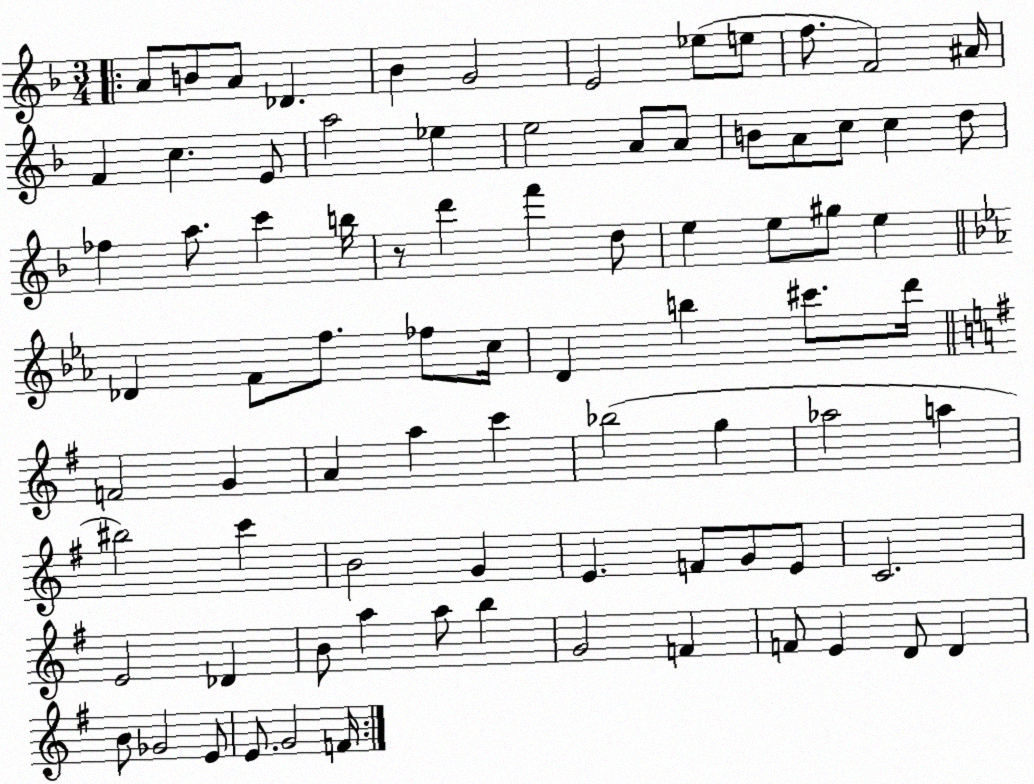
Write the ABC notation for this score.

X:1
T:
M:3/4
L:1/8
K:F
|: A =B A _D3 | B2 G4 | E4 (_e =e | f3/2 F4) ^A/2 |
F2 c3 E | a4 _e2 | e4 A A | =B A c c2 d |
_f2 a3/2 c'2 =b/2 | z d'2 f'2 d | e2 e ^g e2 ||
K:Cm
_D2 F f3/2 _f c/2 | D2 =b2 ^c'3/2 d'/2 ||
K:G
=F4 G2 | A2 a2 c'2 | (_b4 g2 | _a4 =a2 |
^b4) c'2 | B4 G2 | E3 =F G E | C6 |
E4 _D2 | B a2 a b2 | G4 =F2 | =F E2 D D2 |
B _G4 E | E3/2 G4 =F/2 :|